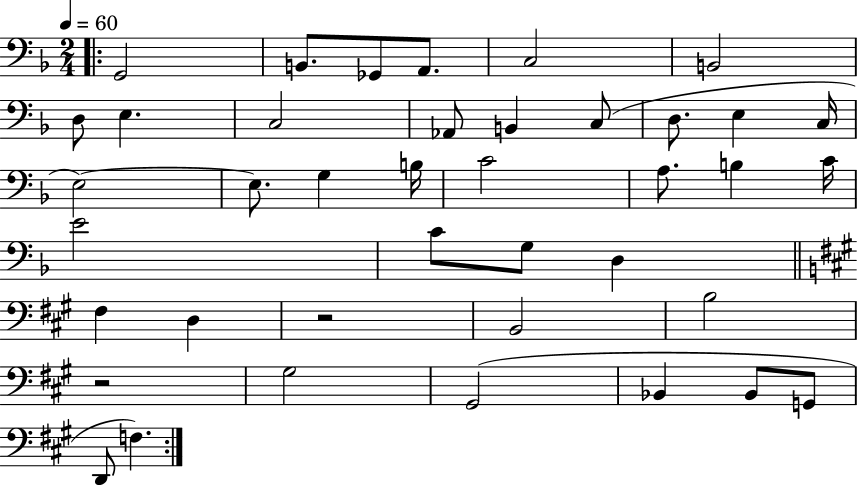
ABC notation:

X:1
T:
M:2/4
L:1/8
Q:1/4=60
K:F clef=bass
|: G,,4 | =B,,3/2 _G,, A,,3/2 | C,4 | =B,,4 |
D, E,3 | C,4 | _A,, =B,,2 (C, | D,3/2 E,2 C,/2 |
E,4-) | E,3/2 G,2 =B,/2 | C4 | A,3/2 =B,2 C/2 |
E4 | C G, D,2 ||
K:A clef=bass
F,2 D,2 | z4 | B,,4 | B,4 |
z4 | G,4 | (G,,4 | _B,,2 _B,, =G,, |
D,, =F,3) :|